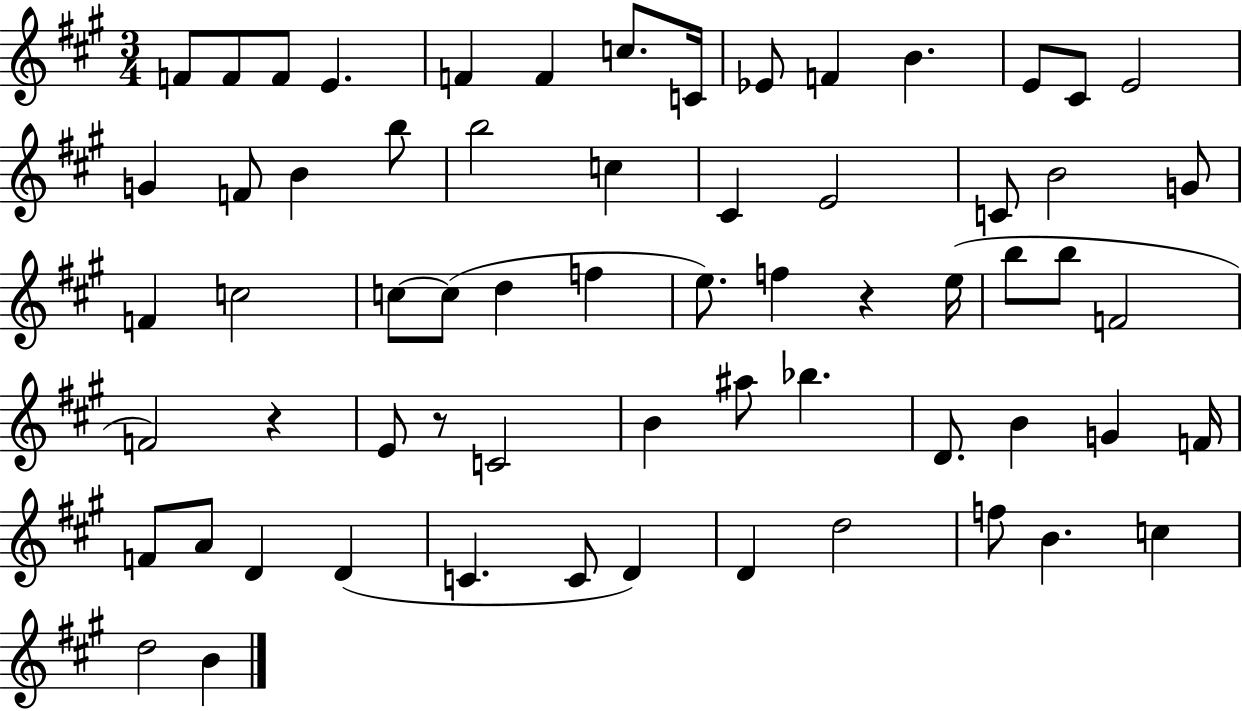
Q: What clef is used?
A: treble